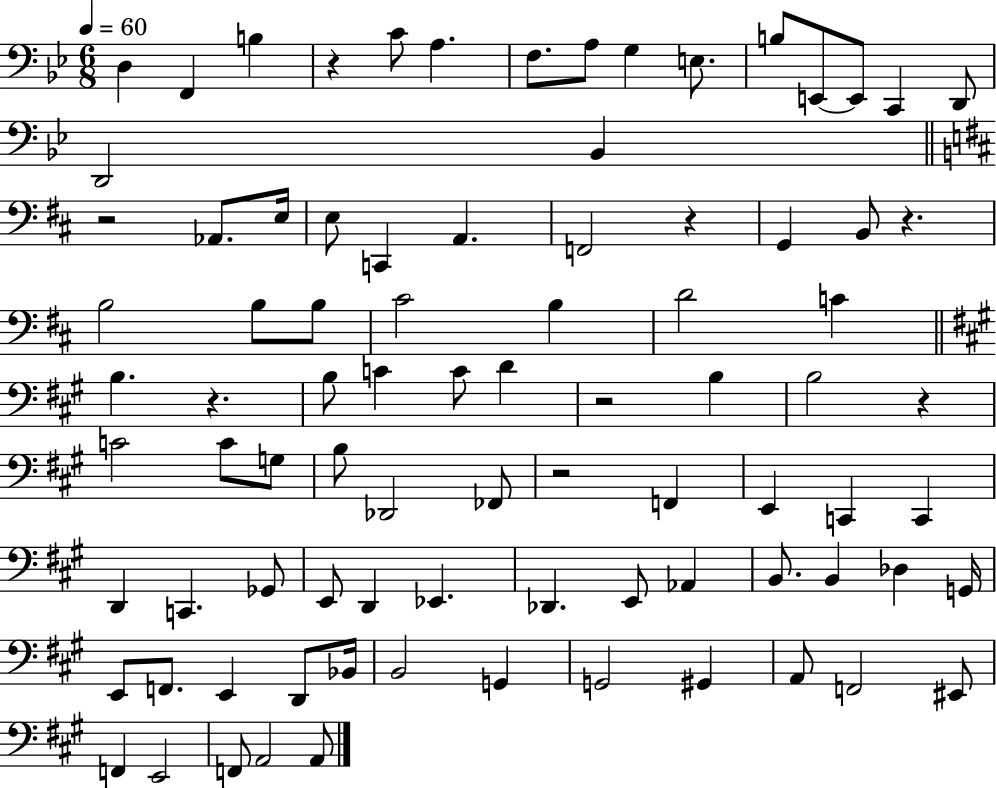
D3/q F2/q B3/q R/q C4/e A3/q. F3/e. A3/e G3/q E3/e. B3/e E2/e E2/e C2/q D2/e D2/h Bb2/q R/h Ab2/e. E3/s E3/e C2/q A2/q. F2/h R/q G2/q B2/e R/q. B3/h B3/e B3/e C#4/h B3/q D4/h C4/q B3/q. R/q. B3/e C4/q C4/e D4/q R/h B3/q B3/h R/q C4/h C4/e G3/e B3/e Db2/h Fb2/e R/h F2/q E2/q C2/q C2/q D2/q C2/q. Gb2/e E2/e D2/q Eb2/q. Db2/q. E2/e Ab2/q B2/e. B2/q Db3/q G2/s E2/e F2/e. E2/q D2/e Bb2/s B2/h G2/q G2/h G#2/q A2/e F2/h E#2/e F2/q E2/h F2/e A2/h A2/e